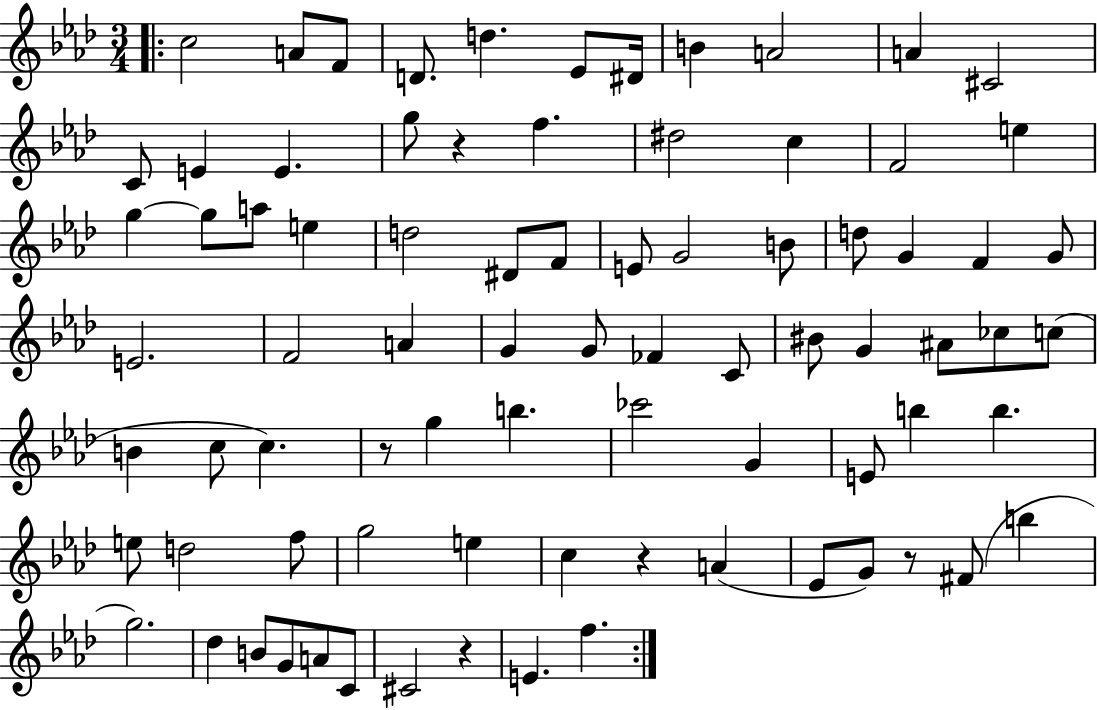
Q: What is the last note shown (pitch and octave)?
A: F5